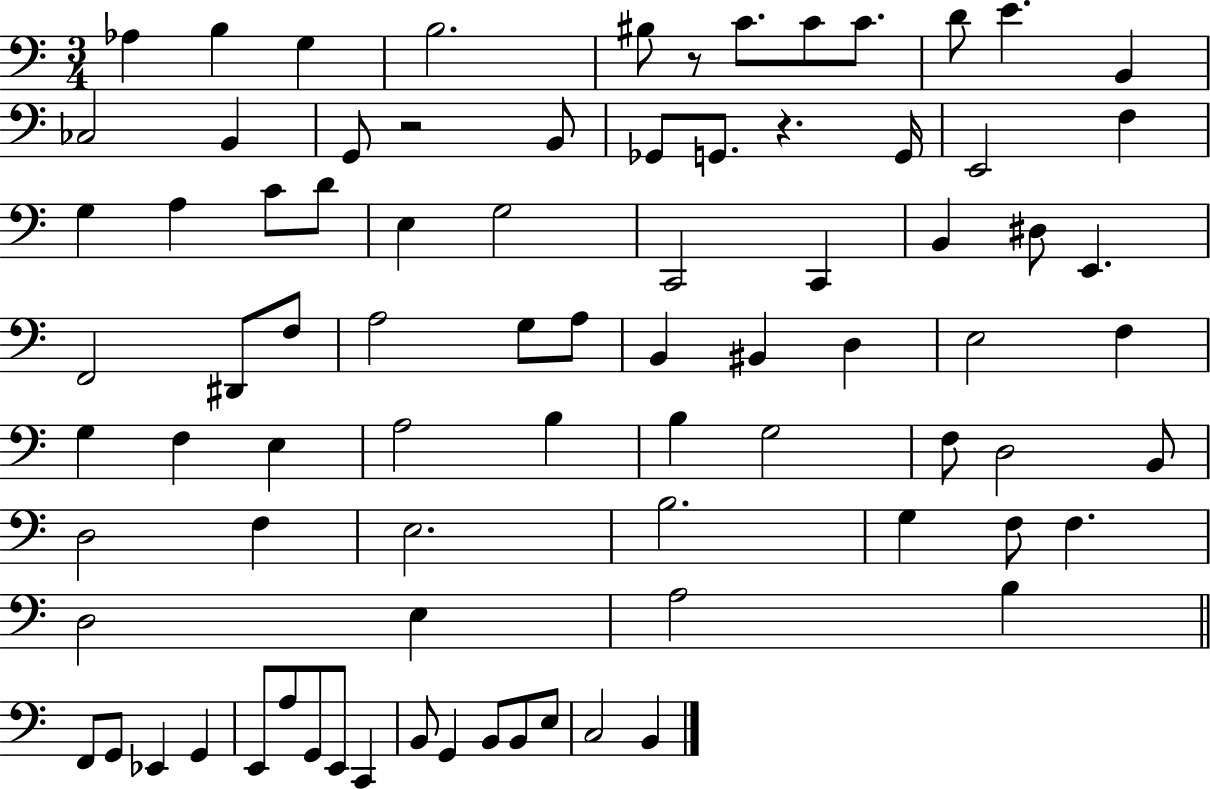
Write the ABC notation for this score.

X:1
T:
M:3/4
L:1/8
K:C clef=bass
_A,2 B,2 G,2 | B,6 | ^B, z C3/2 C C3/2 | D E3 B,,2 |
_C,4 B,,2 | G,, z4 B,, | _G,, =G,,3/2 z3 =G,,/2 | E,,4 F,2 |
G,2 A,2 C D | E,2 G,4 | C,,4 C,,2 | B,,2 ^D, E,,3 |
F,,4 ^D,, F, | A,4 G, A, | B,,2 ^B,,2 D,2 | E,4 F,2 |
G,2 F,2 E,2 | A,4 B,2 | B,2 G,4 | F, D,4 B,, |
D,4 F,2 | E,6 | B,6 | G,2 F, F,3 |
D,4 E,2 | A,4 B,2 ||
K:Am clef=bass
F,, G,, _E,,2 G,,2 | E,, A, G,, E,, C,,2 | B,, G,,2 B,, B,, E, | C,4 B,,2 |]